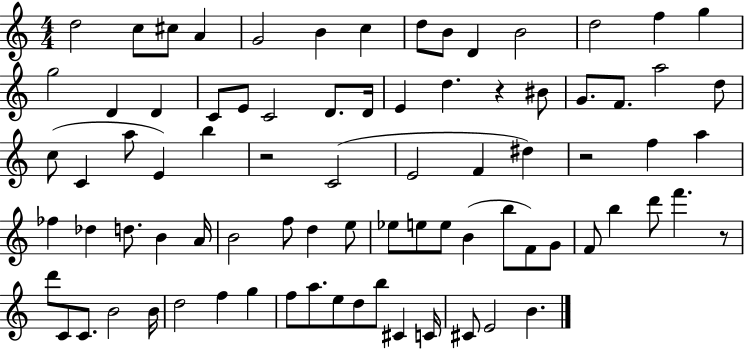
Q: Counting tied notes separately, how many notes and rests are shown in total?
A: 82